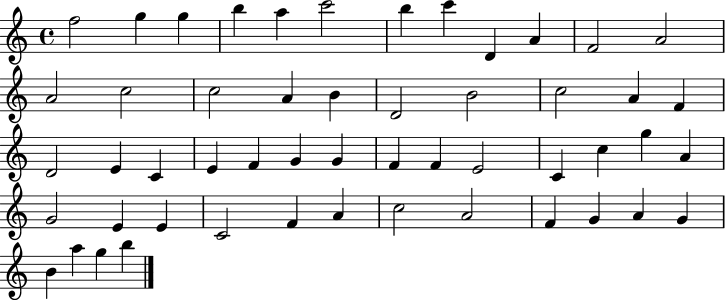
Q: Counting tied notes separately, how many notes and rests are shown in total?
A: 52